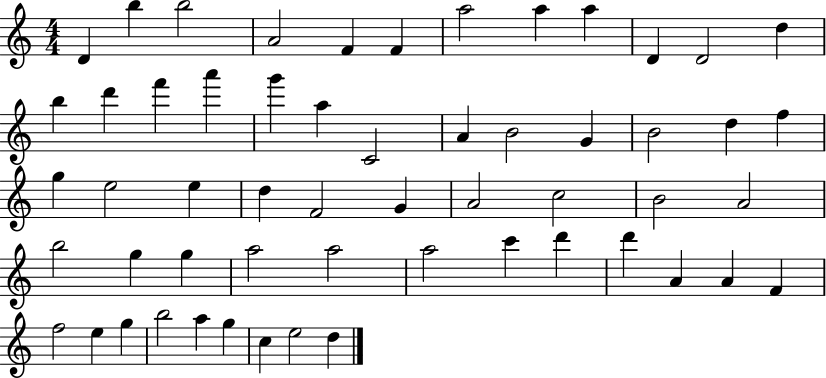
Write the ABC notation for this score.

X:1
T:
M:4/4
L:1/8
K:C
D2 b2 b4 | A4 F2 F2 | a4 a2 a2 | D2 D4 d2 |
b2 d'2 f'2 a'2 | g'2 a2 C4 | A2 B4 G2 | B4 d2 f2 |
g2 e4 e2 | d2 F4 G2 | A4 c4 | B4 A4 |
b4 g2 g2 | a4 a4 | a4 c'2 d'2 | d'2 A2 A2 F2 |
f4 e2 g2 | b4 a2 g2 | c2 e4 d2 |]